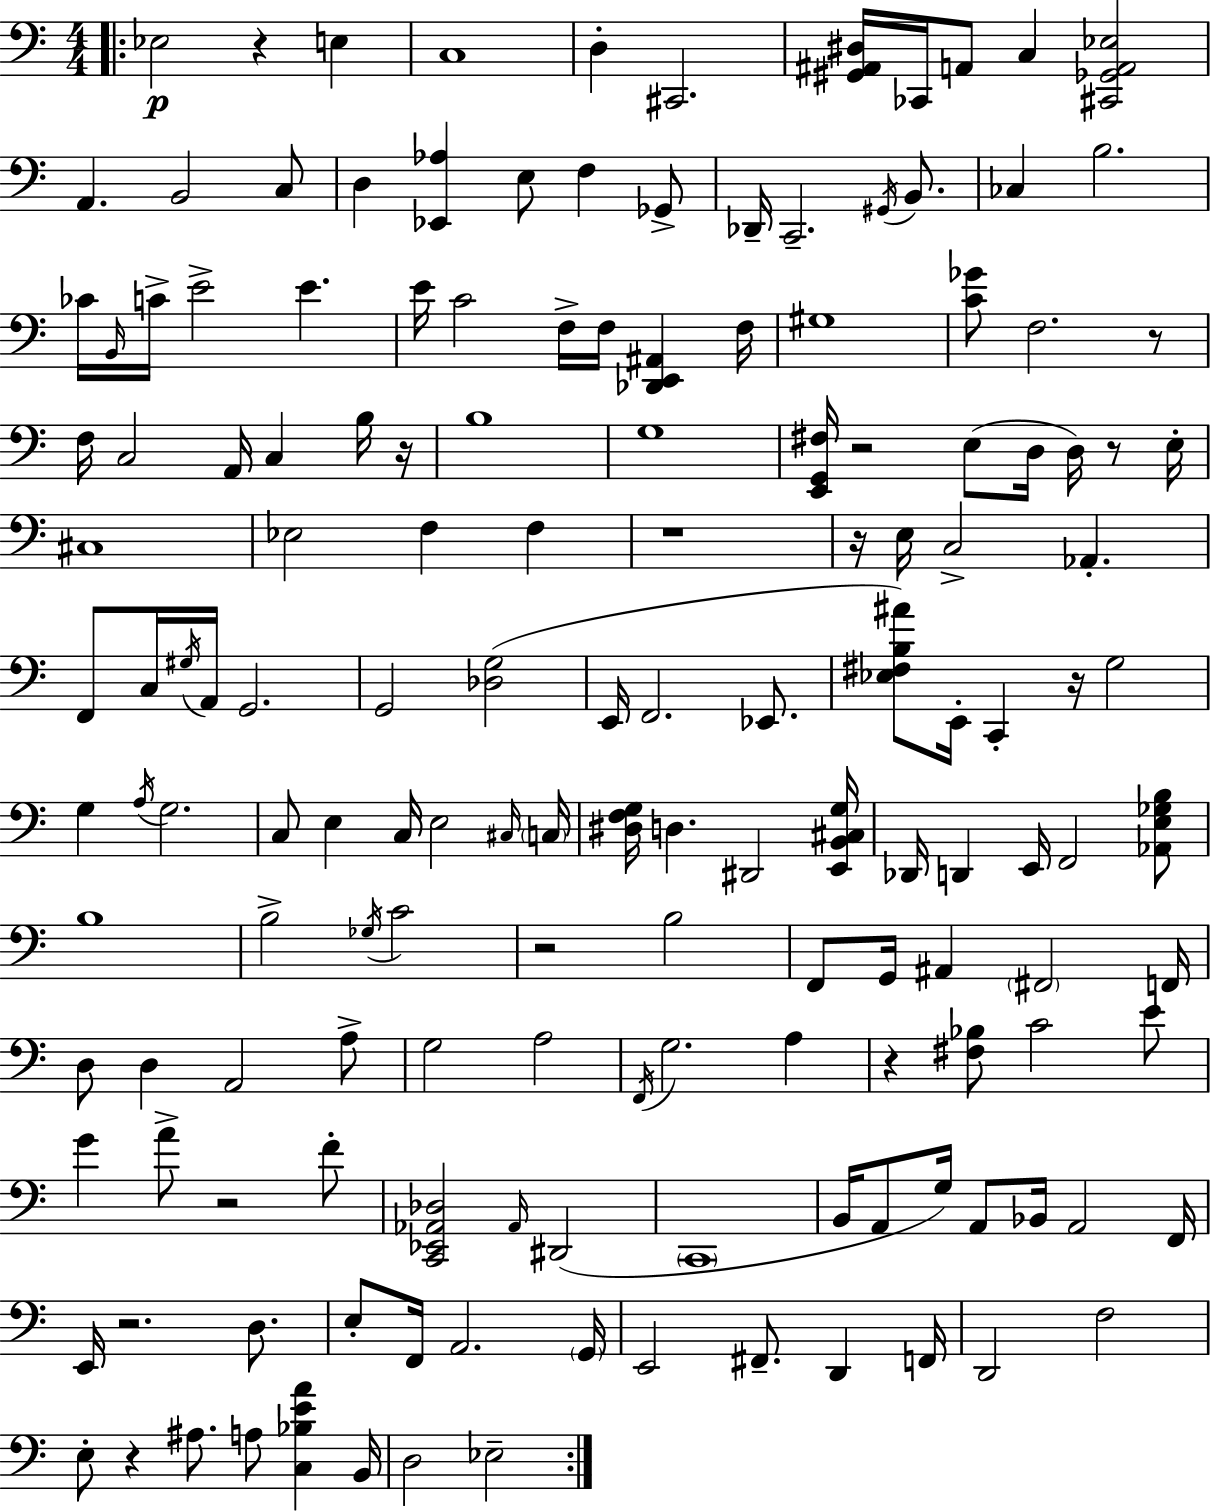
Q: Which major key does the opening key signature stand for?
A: C major